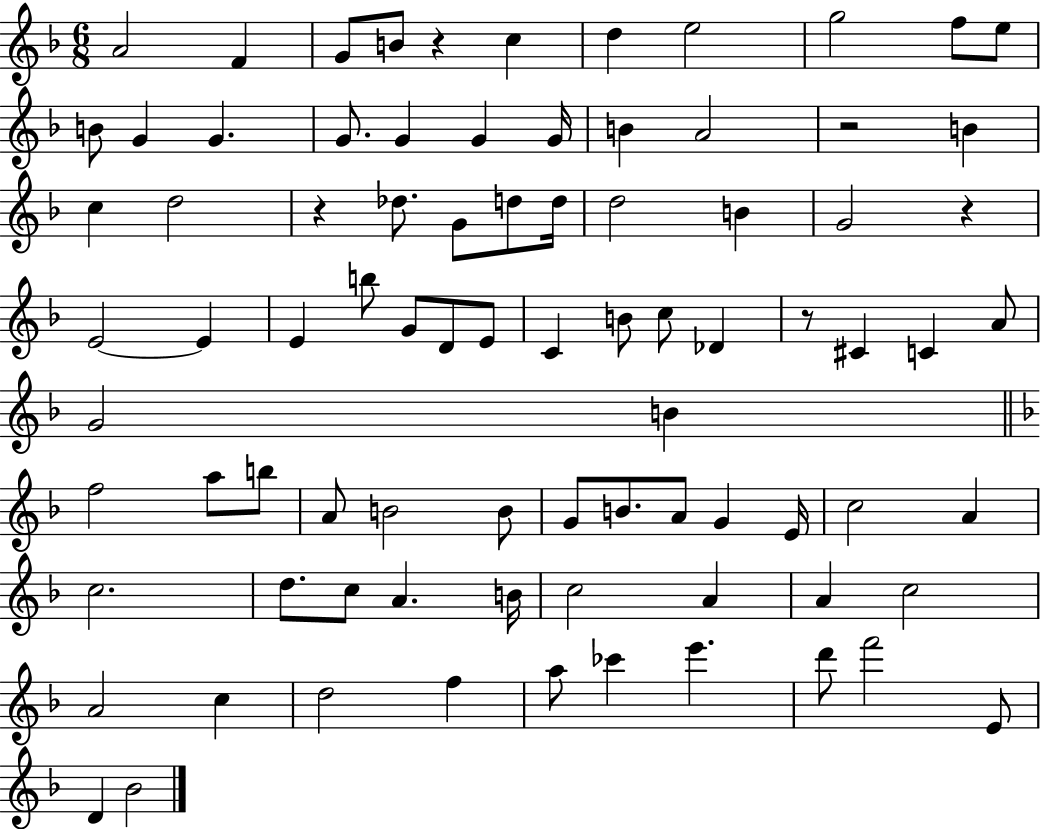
A4/h F4/q G4/e B4/e R/q C5/q D5/q E5/h G5/h F5/e E5/e B4/e G4/q G4/q. G4/e. G4/q G4/q G4/s B4/q A4/h R/h B4/q C5/q D5/h R/q Db5/e. G4/e D5/e D5/s D5/h B4/q G4/h R/q E4/h E4/q E4/q B5/e G4/e D4/e E4/e C4/q B4/e C5/e Db4/q R/e C#4/q C4/q A4/e G4/h B4/q F5/h A5/e B5/e A4/e B4/h B4/e G4/e B4/e. A4/e G4/q E4/s C5/h A4/q C5/h. D5/e. C5/e A4/q. B4/s C5/h A4/q A4/q C5/h A4/h C5/q D5/h F5/q A5/e Cb6/q E6/q. D6/e F6/h E4/e D4/q Bb4/h